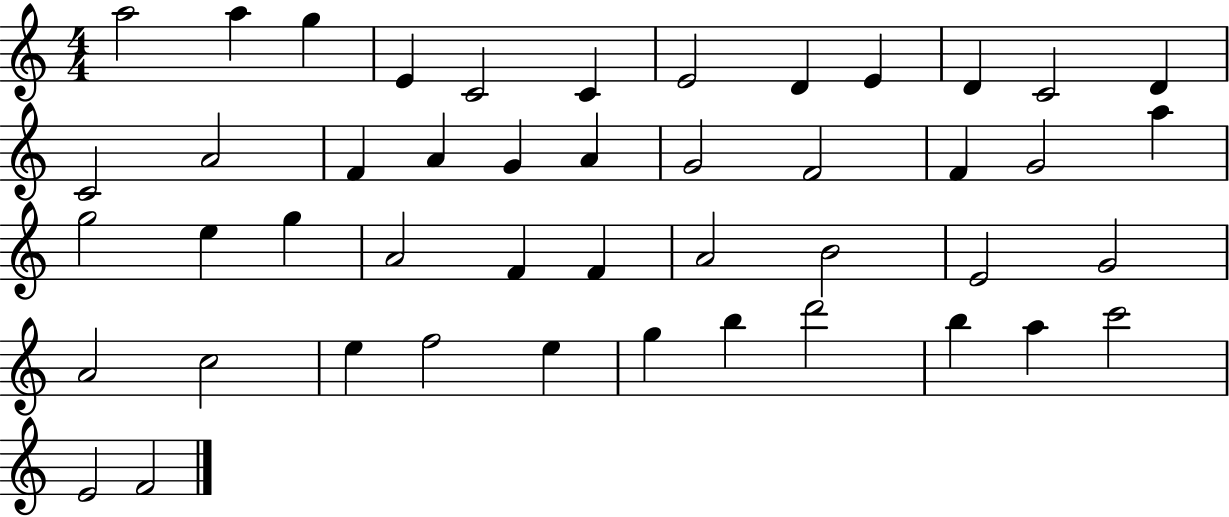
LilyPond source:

{
  \clef treble
  \numericTimeSignature
  \time 4/4
  \key c \major
  a''2 a''4 g''4 | e'4 c'2 c'4 | e'2 d'4 e'4 | d'4 c'2 d'4 | \break c'2 a'2 | f'4 a'4 g'4 a'4 | g'2 f'2 | f'4 g'2 a''4 | \break g''2 e''4 g''4 | a'2 f'4 f'4 | a'2 b'2 | e'2 g'2 | \break a'2 c''2 | e''4 f''2 e''4 | g''4 b''4 d'''2 | b''4 a''4 c'''2 | \break e'2 f'2 | \bar "|."
}